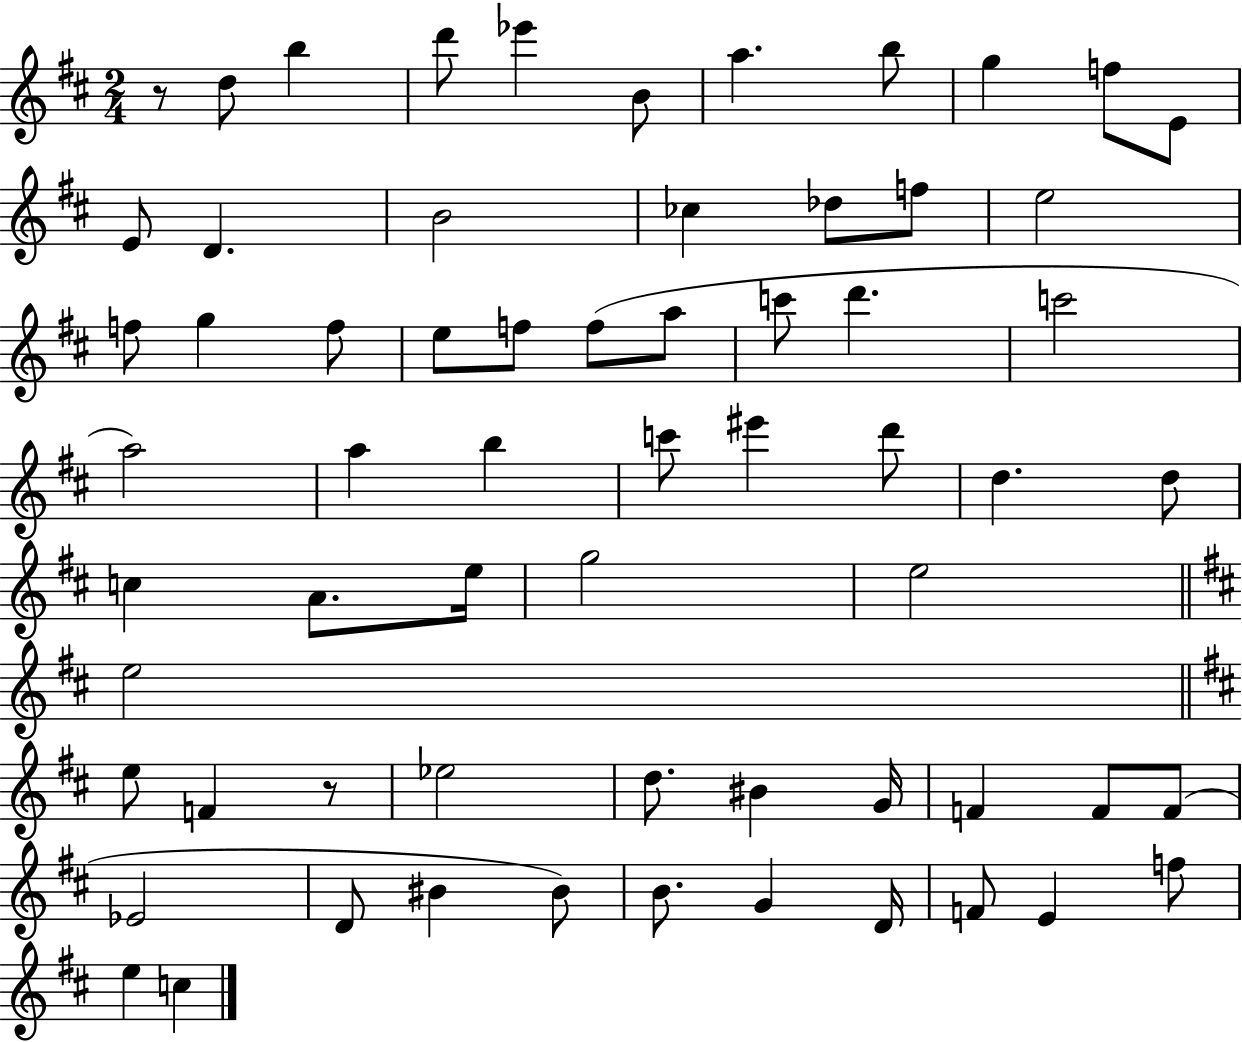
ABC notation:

X:1
T:
M:2/4
L:1/8
K:D
z d b2 | d' _e'2 B | a3 b | g2 =f E |
E D3 | B4 | _c2 _d =f | e4 |
=f g2 =f | e =f (=f a | =c' d'3 | =c'4 |
a4) | a2 b2 | =c' ^e'2 d' | d3 d |
=c2 A3/2 e/2 | g4 | e4 ||
K:Bm
e4 ||
K:Bm
e =F2 z | _e4 | d3/2 ^B2 G/2 | =F2 =F (=F |
_E4 | D ^B2 ^B) | B3/2 G2 D/2 | =F E2 =f |
e2 =c2 |]